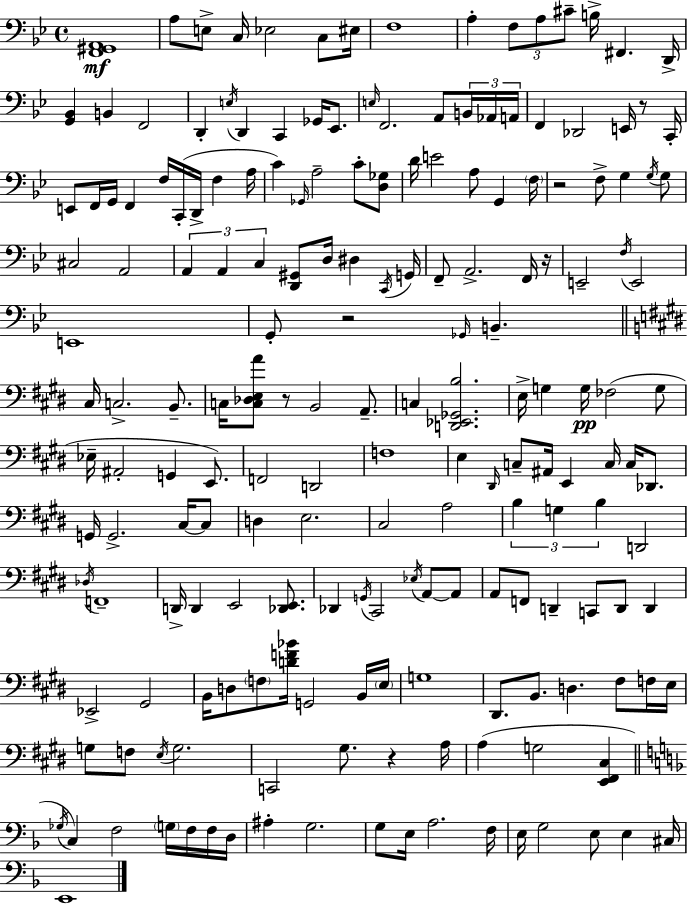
[F2,G#2,A2]/w A3/e E3/e C3/s Eb3/h C3/e E#3/s F3/w A3/q 3(F3/e A3/e C#4/e) B3/s F#2/q. D2/s [G2,Bb2]/q B2/q F2/h D2/q {E3/s} D2/q C2/q Gb2/s Eb2/e. {E3/s} F2/h. A2/e 3(B2/s Ab2/s A2/s) F2/q Db2/h E2/s R/e C2/s E2/e F2/s G2/s F2/q F3/s C2/s D2/s F3/q A3/s C4/q {Gb2/s} A3/h C4/e [D3,Gb3]/e D4/s E4/h A3/e G2/q F3/s R/h F3/e G3/q {G3/s} G3/e C#3/h A2/h 3(A2/q A2/q C3/q) [D2,G#2]/e D3/s D#3/q {C2/s} G2/s F2/e A2/h. F2/s R/s E2/h {F3/s} E2/h E2/w G2/e R/h {Gb2/s} B2/q. C#3/s C3/h. B2/e. C3/s [C3,Db3,E3,A4]/e R/e B2/h A2/e. C3/q [D2,Eb2,Gb2,B3]/h. E3/s G3/q G3/s Fb3/h G3/e Eb3/s A#2/h G2/q E2/e. F2/h D2/h F3/w E3/q {D#2/s} C3/e A#2/s E2/q C3/s C3/s Db2/e. G2/s G2/h. C#3/s C#3/e D3/q E3/h. C#3/h A3/h 3(B3/q G3/q B3/q) D2/h {Db3/s} F2/w D2/s D2/q E2/h [Db2,E2]/e. Db2/q {G2/s} C#2/h {Eb3/s} A2/e A2/e A2/e F2/e D2/q C2/e D2/e D2/q Eb2/h G#2/h B2/s D3/e F3/e [D4,F4,Bb4]/s G2/h B2/s E3/s G3/w D#2/e. B2/e. D3/q. F#3/e F3/s E3/s G3/e F3/e {E3/s} G3/h. C2/h G#3/e. R/q A3/s A3/q G3/h [E2,F#2,C#3]/q {Gb3/s} C3/q F3/h G3/s F3/s F3/s D3/s A#3/q G3/h. G3/e E3/s A3/h. F3/s E3/s G3/h E3/e E3/q C#3/s E2/w